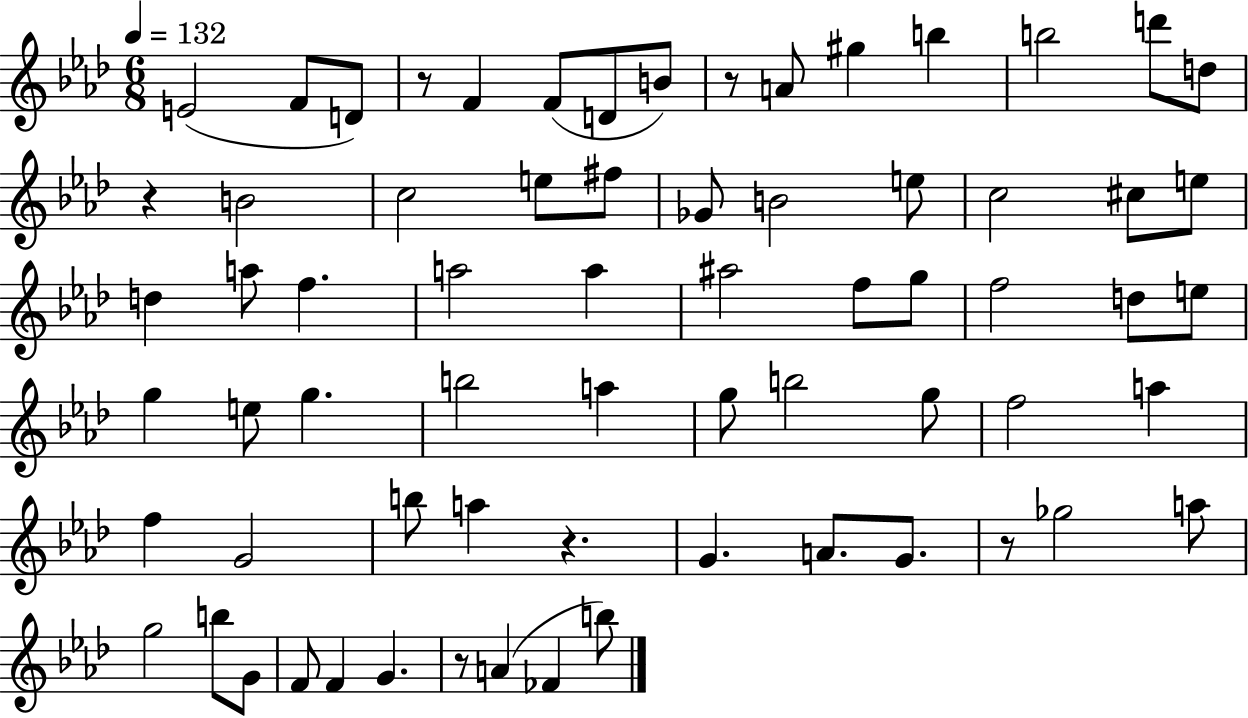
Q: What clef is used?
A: treble